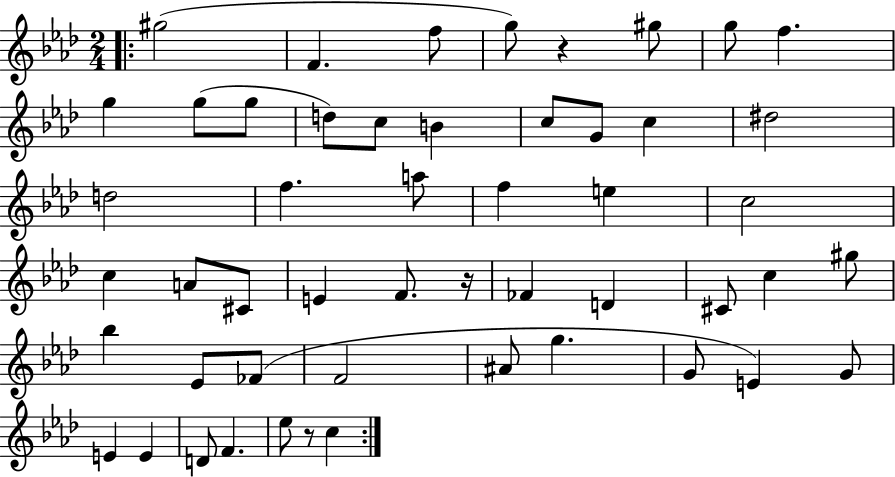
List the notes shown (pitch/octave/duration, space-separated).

G#5/h F4/q. F5/e G5/e R/q G#5/e G5/e F5/q. G5/q G5/e G5/e D5/e C5/e B4/q C5/e G4/e C5/q D#5/h D5/h F5/q. A5/e F5/q E5/q C5/h C5/q A4/e C#4/e E4/q F4/e. R/s Fb4/q D4/q C#4/e C5/q G#5/e Bb5/q Eb4/e Fb4/e F4/h A#4/e G5/q. G4/e E4/q G4/e E4/q E4/q D4/e F4/q. Eb5/e R/e C5/q